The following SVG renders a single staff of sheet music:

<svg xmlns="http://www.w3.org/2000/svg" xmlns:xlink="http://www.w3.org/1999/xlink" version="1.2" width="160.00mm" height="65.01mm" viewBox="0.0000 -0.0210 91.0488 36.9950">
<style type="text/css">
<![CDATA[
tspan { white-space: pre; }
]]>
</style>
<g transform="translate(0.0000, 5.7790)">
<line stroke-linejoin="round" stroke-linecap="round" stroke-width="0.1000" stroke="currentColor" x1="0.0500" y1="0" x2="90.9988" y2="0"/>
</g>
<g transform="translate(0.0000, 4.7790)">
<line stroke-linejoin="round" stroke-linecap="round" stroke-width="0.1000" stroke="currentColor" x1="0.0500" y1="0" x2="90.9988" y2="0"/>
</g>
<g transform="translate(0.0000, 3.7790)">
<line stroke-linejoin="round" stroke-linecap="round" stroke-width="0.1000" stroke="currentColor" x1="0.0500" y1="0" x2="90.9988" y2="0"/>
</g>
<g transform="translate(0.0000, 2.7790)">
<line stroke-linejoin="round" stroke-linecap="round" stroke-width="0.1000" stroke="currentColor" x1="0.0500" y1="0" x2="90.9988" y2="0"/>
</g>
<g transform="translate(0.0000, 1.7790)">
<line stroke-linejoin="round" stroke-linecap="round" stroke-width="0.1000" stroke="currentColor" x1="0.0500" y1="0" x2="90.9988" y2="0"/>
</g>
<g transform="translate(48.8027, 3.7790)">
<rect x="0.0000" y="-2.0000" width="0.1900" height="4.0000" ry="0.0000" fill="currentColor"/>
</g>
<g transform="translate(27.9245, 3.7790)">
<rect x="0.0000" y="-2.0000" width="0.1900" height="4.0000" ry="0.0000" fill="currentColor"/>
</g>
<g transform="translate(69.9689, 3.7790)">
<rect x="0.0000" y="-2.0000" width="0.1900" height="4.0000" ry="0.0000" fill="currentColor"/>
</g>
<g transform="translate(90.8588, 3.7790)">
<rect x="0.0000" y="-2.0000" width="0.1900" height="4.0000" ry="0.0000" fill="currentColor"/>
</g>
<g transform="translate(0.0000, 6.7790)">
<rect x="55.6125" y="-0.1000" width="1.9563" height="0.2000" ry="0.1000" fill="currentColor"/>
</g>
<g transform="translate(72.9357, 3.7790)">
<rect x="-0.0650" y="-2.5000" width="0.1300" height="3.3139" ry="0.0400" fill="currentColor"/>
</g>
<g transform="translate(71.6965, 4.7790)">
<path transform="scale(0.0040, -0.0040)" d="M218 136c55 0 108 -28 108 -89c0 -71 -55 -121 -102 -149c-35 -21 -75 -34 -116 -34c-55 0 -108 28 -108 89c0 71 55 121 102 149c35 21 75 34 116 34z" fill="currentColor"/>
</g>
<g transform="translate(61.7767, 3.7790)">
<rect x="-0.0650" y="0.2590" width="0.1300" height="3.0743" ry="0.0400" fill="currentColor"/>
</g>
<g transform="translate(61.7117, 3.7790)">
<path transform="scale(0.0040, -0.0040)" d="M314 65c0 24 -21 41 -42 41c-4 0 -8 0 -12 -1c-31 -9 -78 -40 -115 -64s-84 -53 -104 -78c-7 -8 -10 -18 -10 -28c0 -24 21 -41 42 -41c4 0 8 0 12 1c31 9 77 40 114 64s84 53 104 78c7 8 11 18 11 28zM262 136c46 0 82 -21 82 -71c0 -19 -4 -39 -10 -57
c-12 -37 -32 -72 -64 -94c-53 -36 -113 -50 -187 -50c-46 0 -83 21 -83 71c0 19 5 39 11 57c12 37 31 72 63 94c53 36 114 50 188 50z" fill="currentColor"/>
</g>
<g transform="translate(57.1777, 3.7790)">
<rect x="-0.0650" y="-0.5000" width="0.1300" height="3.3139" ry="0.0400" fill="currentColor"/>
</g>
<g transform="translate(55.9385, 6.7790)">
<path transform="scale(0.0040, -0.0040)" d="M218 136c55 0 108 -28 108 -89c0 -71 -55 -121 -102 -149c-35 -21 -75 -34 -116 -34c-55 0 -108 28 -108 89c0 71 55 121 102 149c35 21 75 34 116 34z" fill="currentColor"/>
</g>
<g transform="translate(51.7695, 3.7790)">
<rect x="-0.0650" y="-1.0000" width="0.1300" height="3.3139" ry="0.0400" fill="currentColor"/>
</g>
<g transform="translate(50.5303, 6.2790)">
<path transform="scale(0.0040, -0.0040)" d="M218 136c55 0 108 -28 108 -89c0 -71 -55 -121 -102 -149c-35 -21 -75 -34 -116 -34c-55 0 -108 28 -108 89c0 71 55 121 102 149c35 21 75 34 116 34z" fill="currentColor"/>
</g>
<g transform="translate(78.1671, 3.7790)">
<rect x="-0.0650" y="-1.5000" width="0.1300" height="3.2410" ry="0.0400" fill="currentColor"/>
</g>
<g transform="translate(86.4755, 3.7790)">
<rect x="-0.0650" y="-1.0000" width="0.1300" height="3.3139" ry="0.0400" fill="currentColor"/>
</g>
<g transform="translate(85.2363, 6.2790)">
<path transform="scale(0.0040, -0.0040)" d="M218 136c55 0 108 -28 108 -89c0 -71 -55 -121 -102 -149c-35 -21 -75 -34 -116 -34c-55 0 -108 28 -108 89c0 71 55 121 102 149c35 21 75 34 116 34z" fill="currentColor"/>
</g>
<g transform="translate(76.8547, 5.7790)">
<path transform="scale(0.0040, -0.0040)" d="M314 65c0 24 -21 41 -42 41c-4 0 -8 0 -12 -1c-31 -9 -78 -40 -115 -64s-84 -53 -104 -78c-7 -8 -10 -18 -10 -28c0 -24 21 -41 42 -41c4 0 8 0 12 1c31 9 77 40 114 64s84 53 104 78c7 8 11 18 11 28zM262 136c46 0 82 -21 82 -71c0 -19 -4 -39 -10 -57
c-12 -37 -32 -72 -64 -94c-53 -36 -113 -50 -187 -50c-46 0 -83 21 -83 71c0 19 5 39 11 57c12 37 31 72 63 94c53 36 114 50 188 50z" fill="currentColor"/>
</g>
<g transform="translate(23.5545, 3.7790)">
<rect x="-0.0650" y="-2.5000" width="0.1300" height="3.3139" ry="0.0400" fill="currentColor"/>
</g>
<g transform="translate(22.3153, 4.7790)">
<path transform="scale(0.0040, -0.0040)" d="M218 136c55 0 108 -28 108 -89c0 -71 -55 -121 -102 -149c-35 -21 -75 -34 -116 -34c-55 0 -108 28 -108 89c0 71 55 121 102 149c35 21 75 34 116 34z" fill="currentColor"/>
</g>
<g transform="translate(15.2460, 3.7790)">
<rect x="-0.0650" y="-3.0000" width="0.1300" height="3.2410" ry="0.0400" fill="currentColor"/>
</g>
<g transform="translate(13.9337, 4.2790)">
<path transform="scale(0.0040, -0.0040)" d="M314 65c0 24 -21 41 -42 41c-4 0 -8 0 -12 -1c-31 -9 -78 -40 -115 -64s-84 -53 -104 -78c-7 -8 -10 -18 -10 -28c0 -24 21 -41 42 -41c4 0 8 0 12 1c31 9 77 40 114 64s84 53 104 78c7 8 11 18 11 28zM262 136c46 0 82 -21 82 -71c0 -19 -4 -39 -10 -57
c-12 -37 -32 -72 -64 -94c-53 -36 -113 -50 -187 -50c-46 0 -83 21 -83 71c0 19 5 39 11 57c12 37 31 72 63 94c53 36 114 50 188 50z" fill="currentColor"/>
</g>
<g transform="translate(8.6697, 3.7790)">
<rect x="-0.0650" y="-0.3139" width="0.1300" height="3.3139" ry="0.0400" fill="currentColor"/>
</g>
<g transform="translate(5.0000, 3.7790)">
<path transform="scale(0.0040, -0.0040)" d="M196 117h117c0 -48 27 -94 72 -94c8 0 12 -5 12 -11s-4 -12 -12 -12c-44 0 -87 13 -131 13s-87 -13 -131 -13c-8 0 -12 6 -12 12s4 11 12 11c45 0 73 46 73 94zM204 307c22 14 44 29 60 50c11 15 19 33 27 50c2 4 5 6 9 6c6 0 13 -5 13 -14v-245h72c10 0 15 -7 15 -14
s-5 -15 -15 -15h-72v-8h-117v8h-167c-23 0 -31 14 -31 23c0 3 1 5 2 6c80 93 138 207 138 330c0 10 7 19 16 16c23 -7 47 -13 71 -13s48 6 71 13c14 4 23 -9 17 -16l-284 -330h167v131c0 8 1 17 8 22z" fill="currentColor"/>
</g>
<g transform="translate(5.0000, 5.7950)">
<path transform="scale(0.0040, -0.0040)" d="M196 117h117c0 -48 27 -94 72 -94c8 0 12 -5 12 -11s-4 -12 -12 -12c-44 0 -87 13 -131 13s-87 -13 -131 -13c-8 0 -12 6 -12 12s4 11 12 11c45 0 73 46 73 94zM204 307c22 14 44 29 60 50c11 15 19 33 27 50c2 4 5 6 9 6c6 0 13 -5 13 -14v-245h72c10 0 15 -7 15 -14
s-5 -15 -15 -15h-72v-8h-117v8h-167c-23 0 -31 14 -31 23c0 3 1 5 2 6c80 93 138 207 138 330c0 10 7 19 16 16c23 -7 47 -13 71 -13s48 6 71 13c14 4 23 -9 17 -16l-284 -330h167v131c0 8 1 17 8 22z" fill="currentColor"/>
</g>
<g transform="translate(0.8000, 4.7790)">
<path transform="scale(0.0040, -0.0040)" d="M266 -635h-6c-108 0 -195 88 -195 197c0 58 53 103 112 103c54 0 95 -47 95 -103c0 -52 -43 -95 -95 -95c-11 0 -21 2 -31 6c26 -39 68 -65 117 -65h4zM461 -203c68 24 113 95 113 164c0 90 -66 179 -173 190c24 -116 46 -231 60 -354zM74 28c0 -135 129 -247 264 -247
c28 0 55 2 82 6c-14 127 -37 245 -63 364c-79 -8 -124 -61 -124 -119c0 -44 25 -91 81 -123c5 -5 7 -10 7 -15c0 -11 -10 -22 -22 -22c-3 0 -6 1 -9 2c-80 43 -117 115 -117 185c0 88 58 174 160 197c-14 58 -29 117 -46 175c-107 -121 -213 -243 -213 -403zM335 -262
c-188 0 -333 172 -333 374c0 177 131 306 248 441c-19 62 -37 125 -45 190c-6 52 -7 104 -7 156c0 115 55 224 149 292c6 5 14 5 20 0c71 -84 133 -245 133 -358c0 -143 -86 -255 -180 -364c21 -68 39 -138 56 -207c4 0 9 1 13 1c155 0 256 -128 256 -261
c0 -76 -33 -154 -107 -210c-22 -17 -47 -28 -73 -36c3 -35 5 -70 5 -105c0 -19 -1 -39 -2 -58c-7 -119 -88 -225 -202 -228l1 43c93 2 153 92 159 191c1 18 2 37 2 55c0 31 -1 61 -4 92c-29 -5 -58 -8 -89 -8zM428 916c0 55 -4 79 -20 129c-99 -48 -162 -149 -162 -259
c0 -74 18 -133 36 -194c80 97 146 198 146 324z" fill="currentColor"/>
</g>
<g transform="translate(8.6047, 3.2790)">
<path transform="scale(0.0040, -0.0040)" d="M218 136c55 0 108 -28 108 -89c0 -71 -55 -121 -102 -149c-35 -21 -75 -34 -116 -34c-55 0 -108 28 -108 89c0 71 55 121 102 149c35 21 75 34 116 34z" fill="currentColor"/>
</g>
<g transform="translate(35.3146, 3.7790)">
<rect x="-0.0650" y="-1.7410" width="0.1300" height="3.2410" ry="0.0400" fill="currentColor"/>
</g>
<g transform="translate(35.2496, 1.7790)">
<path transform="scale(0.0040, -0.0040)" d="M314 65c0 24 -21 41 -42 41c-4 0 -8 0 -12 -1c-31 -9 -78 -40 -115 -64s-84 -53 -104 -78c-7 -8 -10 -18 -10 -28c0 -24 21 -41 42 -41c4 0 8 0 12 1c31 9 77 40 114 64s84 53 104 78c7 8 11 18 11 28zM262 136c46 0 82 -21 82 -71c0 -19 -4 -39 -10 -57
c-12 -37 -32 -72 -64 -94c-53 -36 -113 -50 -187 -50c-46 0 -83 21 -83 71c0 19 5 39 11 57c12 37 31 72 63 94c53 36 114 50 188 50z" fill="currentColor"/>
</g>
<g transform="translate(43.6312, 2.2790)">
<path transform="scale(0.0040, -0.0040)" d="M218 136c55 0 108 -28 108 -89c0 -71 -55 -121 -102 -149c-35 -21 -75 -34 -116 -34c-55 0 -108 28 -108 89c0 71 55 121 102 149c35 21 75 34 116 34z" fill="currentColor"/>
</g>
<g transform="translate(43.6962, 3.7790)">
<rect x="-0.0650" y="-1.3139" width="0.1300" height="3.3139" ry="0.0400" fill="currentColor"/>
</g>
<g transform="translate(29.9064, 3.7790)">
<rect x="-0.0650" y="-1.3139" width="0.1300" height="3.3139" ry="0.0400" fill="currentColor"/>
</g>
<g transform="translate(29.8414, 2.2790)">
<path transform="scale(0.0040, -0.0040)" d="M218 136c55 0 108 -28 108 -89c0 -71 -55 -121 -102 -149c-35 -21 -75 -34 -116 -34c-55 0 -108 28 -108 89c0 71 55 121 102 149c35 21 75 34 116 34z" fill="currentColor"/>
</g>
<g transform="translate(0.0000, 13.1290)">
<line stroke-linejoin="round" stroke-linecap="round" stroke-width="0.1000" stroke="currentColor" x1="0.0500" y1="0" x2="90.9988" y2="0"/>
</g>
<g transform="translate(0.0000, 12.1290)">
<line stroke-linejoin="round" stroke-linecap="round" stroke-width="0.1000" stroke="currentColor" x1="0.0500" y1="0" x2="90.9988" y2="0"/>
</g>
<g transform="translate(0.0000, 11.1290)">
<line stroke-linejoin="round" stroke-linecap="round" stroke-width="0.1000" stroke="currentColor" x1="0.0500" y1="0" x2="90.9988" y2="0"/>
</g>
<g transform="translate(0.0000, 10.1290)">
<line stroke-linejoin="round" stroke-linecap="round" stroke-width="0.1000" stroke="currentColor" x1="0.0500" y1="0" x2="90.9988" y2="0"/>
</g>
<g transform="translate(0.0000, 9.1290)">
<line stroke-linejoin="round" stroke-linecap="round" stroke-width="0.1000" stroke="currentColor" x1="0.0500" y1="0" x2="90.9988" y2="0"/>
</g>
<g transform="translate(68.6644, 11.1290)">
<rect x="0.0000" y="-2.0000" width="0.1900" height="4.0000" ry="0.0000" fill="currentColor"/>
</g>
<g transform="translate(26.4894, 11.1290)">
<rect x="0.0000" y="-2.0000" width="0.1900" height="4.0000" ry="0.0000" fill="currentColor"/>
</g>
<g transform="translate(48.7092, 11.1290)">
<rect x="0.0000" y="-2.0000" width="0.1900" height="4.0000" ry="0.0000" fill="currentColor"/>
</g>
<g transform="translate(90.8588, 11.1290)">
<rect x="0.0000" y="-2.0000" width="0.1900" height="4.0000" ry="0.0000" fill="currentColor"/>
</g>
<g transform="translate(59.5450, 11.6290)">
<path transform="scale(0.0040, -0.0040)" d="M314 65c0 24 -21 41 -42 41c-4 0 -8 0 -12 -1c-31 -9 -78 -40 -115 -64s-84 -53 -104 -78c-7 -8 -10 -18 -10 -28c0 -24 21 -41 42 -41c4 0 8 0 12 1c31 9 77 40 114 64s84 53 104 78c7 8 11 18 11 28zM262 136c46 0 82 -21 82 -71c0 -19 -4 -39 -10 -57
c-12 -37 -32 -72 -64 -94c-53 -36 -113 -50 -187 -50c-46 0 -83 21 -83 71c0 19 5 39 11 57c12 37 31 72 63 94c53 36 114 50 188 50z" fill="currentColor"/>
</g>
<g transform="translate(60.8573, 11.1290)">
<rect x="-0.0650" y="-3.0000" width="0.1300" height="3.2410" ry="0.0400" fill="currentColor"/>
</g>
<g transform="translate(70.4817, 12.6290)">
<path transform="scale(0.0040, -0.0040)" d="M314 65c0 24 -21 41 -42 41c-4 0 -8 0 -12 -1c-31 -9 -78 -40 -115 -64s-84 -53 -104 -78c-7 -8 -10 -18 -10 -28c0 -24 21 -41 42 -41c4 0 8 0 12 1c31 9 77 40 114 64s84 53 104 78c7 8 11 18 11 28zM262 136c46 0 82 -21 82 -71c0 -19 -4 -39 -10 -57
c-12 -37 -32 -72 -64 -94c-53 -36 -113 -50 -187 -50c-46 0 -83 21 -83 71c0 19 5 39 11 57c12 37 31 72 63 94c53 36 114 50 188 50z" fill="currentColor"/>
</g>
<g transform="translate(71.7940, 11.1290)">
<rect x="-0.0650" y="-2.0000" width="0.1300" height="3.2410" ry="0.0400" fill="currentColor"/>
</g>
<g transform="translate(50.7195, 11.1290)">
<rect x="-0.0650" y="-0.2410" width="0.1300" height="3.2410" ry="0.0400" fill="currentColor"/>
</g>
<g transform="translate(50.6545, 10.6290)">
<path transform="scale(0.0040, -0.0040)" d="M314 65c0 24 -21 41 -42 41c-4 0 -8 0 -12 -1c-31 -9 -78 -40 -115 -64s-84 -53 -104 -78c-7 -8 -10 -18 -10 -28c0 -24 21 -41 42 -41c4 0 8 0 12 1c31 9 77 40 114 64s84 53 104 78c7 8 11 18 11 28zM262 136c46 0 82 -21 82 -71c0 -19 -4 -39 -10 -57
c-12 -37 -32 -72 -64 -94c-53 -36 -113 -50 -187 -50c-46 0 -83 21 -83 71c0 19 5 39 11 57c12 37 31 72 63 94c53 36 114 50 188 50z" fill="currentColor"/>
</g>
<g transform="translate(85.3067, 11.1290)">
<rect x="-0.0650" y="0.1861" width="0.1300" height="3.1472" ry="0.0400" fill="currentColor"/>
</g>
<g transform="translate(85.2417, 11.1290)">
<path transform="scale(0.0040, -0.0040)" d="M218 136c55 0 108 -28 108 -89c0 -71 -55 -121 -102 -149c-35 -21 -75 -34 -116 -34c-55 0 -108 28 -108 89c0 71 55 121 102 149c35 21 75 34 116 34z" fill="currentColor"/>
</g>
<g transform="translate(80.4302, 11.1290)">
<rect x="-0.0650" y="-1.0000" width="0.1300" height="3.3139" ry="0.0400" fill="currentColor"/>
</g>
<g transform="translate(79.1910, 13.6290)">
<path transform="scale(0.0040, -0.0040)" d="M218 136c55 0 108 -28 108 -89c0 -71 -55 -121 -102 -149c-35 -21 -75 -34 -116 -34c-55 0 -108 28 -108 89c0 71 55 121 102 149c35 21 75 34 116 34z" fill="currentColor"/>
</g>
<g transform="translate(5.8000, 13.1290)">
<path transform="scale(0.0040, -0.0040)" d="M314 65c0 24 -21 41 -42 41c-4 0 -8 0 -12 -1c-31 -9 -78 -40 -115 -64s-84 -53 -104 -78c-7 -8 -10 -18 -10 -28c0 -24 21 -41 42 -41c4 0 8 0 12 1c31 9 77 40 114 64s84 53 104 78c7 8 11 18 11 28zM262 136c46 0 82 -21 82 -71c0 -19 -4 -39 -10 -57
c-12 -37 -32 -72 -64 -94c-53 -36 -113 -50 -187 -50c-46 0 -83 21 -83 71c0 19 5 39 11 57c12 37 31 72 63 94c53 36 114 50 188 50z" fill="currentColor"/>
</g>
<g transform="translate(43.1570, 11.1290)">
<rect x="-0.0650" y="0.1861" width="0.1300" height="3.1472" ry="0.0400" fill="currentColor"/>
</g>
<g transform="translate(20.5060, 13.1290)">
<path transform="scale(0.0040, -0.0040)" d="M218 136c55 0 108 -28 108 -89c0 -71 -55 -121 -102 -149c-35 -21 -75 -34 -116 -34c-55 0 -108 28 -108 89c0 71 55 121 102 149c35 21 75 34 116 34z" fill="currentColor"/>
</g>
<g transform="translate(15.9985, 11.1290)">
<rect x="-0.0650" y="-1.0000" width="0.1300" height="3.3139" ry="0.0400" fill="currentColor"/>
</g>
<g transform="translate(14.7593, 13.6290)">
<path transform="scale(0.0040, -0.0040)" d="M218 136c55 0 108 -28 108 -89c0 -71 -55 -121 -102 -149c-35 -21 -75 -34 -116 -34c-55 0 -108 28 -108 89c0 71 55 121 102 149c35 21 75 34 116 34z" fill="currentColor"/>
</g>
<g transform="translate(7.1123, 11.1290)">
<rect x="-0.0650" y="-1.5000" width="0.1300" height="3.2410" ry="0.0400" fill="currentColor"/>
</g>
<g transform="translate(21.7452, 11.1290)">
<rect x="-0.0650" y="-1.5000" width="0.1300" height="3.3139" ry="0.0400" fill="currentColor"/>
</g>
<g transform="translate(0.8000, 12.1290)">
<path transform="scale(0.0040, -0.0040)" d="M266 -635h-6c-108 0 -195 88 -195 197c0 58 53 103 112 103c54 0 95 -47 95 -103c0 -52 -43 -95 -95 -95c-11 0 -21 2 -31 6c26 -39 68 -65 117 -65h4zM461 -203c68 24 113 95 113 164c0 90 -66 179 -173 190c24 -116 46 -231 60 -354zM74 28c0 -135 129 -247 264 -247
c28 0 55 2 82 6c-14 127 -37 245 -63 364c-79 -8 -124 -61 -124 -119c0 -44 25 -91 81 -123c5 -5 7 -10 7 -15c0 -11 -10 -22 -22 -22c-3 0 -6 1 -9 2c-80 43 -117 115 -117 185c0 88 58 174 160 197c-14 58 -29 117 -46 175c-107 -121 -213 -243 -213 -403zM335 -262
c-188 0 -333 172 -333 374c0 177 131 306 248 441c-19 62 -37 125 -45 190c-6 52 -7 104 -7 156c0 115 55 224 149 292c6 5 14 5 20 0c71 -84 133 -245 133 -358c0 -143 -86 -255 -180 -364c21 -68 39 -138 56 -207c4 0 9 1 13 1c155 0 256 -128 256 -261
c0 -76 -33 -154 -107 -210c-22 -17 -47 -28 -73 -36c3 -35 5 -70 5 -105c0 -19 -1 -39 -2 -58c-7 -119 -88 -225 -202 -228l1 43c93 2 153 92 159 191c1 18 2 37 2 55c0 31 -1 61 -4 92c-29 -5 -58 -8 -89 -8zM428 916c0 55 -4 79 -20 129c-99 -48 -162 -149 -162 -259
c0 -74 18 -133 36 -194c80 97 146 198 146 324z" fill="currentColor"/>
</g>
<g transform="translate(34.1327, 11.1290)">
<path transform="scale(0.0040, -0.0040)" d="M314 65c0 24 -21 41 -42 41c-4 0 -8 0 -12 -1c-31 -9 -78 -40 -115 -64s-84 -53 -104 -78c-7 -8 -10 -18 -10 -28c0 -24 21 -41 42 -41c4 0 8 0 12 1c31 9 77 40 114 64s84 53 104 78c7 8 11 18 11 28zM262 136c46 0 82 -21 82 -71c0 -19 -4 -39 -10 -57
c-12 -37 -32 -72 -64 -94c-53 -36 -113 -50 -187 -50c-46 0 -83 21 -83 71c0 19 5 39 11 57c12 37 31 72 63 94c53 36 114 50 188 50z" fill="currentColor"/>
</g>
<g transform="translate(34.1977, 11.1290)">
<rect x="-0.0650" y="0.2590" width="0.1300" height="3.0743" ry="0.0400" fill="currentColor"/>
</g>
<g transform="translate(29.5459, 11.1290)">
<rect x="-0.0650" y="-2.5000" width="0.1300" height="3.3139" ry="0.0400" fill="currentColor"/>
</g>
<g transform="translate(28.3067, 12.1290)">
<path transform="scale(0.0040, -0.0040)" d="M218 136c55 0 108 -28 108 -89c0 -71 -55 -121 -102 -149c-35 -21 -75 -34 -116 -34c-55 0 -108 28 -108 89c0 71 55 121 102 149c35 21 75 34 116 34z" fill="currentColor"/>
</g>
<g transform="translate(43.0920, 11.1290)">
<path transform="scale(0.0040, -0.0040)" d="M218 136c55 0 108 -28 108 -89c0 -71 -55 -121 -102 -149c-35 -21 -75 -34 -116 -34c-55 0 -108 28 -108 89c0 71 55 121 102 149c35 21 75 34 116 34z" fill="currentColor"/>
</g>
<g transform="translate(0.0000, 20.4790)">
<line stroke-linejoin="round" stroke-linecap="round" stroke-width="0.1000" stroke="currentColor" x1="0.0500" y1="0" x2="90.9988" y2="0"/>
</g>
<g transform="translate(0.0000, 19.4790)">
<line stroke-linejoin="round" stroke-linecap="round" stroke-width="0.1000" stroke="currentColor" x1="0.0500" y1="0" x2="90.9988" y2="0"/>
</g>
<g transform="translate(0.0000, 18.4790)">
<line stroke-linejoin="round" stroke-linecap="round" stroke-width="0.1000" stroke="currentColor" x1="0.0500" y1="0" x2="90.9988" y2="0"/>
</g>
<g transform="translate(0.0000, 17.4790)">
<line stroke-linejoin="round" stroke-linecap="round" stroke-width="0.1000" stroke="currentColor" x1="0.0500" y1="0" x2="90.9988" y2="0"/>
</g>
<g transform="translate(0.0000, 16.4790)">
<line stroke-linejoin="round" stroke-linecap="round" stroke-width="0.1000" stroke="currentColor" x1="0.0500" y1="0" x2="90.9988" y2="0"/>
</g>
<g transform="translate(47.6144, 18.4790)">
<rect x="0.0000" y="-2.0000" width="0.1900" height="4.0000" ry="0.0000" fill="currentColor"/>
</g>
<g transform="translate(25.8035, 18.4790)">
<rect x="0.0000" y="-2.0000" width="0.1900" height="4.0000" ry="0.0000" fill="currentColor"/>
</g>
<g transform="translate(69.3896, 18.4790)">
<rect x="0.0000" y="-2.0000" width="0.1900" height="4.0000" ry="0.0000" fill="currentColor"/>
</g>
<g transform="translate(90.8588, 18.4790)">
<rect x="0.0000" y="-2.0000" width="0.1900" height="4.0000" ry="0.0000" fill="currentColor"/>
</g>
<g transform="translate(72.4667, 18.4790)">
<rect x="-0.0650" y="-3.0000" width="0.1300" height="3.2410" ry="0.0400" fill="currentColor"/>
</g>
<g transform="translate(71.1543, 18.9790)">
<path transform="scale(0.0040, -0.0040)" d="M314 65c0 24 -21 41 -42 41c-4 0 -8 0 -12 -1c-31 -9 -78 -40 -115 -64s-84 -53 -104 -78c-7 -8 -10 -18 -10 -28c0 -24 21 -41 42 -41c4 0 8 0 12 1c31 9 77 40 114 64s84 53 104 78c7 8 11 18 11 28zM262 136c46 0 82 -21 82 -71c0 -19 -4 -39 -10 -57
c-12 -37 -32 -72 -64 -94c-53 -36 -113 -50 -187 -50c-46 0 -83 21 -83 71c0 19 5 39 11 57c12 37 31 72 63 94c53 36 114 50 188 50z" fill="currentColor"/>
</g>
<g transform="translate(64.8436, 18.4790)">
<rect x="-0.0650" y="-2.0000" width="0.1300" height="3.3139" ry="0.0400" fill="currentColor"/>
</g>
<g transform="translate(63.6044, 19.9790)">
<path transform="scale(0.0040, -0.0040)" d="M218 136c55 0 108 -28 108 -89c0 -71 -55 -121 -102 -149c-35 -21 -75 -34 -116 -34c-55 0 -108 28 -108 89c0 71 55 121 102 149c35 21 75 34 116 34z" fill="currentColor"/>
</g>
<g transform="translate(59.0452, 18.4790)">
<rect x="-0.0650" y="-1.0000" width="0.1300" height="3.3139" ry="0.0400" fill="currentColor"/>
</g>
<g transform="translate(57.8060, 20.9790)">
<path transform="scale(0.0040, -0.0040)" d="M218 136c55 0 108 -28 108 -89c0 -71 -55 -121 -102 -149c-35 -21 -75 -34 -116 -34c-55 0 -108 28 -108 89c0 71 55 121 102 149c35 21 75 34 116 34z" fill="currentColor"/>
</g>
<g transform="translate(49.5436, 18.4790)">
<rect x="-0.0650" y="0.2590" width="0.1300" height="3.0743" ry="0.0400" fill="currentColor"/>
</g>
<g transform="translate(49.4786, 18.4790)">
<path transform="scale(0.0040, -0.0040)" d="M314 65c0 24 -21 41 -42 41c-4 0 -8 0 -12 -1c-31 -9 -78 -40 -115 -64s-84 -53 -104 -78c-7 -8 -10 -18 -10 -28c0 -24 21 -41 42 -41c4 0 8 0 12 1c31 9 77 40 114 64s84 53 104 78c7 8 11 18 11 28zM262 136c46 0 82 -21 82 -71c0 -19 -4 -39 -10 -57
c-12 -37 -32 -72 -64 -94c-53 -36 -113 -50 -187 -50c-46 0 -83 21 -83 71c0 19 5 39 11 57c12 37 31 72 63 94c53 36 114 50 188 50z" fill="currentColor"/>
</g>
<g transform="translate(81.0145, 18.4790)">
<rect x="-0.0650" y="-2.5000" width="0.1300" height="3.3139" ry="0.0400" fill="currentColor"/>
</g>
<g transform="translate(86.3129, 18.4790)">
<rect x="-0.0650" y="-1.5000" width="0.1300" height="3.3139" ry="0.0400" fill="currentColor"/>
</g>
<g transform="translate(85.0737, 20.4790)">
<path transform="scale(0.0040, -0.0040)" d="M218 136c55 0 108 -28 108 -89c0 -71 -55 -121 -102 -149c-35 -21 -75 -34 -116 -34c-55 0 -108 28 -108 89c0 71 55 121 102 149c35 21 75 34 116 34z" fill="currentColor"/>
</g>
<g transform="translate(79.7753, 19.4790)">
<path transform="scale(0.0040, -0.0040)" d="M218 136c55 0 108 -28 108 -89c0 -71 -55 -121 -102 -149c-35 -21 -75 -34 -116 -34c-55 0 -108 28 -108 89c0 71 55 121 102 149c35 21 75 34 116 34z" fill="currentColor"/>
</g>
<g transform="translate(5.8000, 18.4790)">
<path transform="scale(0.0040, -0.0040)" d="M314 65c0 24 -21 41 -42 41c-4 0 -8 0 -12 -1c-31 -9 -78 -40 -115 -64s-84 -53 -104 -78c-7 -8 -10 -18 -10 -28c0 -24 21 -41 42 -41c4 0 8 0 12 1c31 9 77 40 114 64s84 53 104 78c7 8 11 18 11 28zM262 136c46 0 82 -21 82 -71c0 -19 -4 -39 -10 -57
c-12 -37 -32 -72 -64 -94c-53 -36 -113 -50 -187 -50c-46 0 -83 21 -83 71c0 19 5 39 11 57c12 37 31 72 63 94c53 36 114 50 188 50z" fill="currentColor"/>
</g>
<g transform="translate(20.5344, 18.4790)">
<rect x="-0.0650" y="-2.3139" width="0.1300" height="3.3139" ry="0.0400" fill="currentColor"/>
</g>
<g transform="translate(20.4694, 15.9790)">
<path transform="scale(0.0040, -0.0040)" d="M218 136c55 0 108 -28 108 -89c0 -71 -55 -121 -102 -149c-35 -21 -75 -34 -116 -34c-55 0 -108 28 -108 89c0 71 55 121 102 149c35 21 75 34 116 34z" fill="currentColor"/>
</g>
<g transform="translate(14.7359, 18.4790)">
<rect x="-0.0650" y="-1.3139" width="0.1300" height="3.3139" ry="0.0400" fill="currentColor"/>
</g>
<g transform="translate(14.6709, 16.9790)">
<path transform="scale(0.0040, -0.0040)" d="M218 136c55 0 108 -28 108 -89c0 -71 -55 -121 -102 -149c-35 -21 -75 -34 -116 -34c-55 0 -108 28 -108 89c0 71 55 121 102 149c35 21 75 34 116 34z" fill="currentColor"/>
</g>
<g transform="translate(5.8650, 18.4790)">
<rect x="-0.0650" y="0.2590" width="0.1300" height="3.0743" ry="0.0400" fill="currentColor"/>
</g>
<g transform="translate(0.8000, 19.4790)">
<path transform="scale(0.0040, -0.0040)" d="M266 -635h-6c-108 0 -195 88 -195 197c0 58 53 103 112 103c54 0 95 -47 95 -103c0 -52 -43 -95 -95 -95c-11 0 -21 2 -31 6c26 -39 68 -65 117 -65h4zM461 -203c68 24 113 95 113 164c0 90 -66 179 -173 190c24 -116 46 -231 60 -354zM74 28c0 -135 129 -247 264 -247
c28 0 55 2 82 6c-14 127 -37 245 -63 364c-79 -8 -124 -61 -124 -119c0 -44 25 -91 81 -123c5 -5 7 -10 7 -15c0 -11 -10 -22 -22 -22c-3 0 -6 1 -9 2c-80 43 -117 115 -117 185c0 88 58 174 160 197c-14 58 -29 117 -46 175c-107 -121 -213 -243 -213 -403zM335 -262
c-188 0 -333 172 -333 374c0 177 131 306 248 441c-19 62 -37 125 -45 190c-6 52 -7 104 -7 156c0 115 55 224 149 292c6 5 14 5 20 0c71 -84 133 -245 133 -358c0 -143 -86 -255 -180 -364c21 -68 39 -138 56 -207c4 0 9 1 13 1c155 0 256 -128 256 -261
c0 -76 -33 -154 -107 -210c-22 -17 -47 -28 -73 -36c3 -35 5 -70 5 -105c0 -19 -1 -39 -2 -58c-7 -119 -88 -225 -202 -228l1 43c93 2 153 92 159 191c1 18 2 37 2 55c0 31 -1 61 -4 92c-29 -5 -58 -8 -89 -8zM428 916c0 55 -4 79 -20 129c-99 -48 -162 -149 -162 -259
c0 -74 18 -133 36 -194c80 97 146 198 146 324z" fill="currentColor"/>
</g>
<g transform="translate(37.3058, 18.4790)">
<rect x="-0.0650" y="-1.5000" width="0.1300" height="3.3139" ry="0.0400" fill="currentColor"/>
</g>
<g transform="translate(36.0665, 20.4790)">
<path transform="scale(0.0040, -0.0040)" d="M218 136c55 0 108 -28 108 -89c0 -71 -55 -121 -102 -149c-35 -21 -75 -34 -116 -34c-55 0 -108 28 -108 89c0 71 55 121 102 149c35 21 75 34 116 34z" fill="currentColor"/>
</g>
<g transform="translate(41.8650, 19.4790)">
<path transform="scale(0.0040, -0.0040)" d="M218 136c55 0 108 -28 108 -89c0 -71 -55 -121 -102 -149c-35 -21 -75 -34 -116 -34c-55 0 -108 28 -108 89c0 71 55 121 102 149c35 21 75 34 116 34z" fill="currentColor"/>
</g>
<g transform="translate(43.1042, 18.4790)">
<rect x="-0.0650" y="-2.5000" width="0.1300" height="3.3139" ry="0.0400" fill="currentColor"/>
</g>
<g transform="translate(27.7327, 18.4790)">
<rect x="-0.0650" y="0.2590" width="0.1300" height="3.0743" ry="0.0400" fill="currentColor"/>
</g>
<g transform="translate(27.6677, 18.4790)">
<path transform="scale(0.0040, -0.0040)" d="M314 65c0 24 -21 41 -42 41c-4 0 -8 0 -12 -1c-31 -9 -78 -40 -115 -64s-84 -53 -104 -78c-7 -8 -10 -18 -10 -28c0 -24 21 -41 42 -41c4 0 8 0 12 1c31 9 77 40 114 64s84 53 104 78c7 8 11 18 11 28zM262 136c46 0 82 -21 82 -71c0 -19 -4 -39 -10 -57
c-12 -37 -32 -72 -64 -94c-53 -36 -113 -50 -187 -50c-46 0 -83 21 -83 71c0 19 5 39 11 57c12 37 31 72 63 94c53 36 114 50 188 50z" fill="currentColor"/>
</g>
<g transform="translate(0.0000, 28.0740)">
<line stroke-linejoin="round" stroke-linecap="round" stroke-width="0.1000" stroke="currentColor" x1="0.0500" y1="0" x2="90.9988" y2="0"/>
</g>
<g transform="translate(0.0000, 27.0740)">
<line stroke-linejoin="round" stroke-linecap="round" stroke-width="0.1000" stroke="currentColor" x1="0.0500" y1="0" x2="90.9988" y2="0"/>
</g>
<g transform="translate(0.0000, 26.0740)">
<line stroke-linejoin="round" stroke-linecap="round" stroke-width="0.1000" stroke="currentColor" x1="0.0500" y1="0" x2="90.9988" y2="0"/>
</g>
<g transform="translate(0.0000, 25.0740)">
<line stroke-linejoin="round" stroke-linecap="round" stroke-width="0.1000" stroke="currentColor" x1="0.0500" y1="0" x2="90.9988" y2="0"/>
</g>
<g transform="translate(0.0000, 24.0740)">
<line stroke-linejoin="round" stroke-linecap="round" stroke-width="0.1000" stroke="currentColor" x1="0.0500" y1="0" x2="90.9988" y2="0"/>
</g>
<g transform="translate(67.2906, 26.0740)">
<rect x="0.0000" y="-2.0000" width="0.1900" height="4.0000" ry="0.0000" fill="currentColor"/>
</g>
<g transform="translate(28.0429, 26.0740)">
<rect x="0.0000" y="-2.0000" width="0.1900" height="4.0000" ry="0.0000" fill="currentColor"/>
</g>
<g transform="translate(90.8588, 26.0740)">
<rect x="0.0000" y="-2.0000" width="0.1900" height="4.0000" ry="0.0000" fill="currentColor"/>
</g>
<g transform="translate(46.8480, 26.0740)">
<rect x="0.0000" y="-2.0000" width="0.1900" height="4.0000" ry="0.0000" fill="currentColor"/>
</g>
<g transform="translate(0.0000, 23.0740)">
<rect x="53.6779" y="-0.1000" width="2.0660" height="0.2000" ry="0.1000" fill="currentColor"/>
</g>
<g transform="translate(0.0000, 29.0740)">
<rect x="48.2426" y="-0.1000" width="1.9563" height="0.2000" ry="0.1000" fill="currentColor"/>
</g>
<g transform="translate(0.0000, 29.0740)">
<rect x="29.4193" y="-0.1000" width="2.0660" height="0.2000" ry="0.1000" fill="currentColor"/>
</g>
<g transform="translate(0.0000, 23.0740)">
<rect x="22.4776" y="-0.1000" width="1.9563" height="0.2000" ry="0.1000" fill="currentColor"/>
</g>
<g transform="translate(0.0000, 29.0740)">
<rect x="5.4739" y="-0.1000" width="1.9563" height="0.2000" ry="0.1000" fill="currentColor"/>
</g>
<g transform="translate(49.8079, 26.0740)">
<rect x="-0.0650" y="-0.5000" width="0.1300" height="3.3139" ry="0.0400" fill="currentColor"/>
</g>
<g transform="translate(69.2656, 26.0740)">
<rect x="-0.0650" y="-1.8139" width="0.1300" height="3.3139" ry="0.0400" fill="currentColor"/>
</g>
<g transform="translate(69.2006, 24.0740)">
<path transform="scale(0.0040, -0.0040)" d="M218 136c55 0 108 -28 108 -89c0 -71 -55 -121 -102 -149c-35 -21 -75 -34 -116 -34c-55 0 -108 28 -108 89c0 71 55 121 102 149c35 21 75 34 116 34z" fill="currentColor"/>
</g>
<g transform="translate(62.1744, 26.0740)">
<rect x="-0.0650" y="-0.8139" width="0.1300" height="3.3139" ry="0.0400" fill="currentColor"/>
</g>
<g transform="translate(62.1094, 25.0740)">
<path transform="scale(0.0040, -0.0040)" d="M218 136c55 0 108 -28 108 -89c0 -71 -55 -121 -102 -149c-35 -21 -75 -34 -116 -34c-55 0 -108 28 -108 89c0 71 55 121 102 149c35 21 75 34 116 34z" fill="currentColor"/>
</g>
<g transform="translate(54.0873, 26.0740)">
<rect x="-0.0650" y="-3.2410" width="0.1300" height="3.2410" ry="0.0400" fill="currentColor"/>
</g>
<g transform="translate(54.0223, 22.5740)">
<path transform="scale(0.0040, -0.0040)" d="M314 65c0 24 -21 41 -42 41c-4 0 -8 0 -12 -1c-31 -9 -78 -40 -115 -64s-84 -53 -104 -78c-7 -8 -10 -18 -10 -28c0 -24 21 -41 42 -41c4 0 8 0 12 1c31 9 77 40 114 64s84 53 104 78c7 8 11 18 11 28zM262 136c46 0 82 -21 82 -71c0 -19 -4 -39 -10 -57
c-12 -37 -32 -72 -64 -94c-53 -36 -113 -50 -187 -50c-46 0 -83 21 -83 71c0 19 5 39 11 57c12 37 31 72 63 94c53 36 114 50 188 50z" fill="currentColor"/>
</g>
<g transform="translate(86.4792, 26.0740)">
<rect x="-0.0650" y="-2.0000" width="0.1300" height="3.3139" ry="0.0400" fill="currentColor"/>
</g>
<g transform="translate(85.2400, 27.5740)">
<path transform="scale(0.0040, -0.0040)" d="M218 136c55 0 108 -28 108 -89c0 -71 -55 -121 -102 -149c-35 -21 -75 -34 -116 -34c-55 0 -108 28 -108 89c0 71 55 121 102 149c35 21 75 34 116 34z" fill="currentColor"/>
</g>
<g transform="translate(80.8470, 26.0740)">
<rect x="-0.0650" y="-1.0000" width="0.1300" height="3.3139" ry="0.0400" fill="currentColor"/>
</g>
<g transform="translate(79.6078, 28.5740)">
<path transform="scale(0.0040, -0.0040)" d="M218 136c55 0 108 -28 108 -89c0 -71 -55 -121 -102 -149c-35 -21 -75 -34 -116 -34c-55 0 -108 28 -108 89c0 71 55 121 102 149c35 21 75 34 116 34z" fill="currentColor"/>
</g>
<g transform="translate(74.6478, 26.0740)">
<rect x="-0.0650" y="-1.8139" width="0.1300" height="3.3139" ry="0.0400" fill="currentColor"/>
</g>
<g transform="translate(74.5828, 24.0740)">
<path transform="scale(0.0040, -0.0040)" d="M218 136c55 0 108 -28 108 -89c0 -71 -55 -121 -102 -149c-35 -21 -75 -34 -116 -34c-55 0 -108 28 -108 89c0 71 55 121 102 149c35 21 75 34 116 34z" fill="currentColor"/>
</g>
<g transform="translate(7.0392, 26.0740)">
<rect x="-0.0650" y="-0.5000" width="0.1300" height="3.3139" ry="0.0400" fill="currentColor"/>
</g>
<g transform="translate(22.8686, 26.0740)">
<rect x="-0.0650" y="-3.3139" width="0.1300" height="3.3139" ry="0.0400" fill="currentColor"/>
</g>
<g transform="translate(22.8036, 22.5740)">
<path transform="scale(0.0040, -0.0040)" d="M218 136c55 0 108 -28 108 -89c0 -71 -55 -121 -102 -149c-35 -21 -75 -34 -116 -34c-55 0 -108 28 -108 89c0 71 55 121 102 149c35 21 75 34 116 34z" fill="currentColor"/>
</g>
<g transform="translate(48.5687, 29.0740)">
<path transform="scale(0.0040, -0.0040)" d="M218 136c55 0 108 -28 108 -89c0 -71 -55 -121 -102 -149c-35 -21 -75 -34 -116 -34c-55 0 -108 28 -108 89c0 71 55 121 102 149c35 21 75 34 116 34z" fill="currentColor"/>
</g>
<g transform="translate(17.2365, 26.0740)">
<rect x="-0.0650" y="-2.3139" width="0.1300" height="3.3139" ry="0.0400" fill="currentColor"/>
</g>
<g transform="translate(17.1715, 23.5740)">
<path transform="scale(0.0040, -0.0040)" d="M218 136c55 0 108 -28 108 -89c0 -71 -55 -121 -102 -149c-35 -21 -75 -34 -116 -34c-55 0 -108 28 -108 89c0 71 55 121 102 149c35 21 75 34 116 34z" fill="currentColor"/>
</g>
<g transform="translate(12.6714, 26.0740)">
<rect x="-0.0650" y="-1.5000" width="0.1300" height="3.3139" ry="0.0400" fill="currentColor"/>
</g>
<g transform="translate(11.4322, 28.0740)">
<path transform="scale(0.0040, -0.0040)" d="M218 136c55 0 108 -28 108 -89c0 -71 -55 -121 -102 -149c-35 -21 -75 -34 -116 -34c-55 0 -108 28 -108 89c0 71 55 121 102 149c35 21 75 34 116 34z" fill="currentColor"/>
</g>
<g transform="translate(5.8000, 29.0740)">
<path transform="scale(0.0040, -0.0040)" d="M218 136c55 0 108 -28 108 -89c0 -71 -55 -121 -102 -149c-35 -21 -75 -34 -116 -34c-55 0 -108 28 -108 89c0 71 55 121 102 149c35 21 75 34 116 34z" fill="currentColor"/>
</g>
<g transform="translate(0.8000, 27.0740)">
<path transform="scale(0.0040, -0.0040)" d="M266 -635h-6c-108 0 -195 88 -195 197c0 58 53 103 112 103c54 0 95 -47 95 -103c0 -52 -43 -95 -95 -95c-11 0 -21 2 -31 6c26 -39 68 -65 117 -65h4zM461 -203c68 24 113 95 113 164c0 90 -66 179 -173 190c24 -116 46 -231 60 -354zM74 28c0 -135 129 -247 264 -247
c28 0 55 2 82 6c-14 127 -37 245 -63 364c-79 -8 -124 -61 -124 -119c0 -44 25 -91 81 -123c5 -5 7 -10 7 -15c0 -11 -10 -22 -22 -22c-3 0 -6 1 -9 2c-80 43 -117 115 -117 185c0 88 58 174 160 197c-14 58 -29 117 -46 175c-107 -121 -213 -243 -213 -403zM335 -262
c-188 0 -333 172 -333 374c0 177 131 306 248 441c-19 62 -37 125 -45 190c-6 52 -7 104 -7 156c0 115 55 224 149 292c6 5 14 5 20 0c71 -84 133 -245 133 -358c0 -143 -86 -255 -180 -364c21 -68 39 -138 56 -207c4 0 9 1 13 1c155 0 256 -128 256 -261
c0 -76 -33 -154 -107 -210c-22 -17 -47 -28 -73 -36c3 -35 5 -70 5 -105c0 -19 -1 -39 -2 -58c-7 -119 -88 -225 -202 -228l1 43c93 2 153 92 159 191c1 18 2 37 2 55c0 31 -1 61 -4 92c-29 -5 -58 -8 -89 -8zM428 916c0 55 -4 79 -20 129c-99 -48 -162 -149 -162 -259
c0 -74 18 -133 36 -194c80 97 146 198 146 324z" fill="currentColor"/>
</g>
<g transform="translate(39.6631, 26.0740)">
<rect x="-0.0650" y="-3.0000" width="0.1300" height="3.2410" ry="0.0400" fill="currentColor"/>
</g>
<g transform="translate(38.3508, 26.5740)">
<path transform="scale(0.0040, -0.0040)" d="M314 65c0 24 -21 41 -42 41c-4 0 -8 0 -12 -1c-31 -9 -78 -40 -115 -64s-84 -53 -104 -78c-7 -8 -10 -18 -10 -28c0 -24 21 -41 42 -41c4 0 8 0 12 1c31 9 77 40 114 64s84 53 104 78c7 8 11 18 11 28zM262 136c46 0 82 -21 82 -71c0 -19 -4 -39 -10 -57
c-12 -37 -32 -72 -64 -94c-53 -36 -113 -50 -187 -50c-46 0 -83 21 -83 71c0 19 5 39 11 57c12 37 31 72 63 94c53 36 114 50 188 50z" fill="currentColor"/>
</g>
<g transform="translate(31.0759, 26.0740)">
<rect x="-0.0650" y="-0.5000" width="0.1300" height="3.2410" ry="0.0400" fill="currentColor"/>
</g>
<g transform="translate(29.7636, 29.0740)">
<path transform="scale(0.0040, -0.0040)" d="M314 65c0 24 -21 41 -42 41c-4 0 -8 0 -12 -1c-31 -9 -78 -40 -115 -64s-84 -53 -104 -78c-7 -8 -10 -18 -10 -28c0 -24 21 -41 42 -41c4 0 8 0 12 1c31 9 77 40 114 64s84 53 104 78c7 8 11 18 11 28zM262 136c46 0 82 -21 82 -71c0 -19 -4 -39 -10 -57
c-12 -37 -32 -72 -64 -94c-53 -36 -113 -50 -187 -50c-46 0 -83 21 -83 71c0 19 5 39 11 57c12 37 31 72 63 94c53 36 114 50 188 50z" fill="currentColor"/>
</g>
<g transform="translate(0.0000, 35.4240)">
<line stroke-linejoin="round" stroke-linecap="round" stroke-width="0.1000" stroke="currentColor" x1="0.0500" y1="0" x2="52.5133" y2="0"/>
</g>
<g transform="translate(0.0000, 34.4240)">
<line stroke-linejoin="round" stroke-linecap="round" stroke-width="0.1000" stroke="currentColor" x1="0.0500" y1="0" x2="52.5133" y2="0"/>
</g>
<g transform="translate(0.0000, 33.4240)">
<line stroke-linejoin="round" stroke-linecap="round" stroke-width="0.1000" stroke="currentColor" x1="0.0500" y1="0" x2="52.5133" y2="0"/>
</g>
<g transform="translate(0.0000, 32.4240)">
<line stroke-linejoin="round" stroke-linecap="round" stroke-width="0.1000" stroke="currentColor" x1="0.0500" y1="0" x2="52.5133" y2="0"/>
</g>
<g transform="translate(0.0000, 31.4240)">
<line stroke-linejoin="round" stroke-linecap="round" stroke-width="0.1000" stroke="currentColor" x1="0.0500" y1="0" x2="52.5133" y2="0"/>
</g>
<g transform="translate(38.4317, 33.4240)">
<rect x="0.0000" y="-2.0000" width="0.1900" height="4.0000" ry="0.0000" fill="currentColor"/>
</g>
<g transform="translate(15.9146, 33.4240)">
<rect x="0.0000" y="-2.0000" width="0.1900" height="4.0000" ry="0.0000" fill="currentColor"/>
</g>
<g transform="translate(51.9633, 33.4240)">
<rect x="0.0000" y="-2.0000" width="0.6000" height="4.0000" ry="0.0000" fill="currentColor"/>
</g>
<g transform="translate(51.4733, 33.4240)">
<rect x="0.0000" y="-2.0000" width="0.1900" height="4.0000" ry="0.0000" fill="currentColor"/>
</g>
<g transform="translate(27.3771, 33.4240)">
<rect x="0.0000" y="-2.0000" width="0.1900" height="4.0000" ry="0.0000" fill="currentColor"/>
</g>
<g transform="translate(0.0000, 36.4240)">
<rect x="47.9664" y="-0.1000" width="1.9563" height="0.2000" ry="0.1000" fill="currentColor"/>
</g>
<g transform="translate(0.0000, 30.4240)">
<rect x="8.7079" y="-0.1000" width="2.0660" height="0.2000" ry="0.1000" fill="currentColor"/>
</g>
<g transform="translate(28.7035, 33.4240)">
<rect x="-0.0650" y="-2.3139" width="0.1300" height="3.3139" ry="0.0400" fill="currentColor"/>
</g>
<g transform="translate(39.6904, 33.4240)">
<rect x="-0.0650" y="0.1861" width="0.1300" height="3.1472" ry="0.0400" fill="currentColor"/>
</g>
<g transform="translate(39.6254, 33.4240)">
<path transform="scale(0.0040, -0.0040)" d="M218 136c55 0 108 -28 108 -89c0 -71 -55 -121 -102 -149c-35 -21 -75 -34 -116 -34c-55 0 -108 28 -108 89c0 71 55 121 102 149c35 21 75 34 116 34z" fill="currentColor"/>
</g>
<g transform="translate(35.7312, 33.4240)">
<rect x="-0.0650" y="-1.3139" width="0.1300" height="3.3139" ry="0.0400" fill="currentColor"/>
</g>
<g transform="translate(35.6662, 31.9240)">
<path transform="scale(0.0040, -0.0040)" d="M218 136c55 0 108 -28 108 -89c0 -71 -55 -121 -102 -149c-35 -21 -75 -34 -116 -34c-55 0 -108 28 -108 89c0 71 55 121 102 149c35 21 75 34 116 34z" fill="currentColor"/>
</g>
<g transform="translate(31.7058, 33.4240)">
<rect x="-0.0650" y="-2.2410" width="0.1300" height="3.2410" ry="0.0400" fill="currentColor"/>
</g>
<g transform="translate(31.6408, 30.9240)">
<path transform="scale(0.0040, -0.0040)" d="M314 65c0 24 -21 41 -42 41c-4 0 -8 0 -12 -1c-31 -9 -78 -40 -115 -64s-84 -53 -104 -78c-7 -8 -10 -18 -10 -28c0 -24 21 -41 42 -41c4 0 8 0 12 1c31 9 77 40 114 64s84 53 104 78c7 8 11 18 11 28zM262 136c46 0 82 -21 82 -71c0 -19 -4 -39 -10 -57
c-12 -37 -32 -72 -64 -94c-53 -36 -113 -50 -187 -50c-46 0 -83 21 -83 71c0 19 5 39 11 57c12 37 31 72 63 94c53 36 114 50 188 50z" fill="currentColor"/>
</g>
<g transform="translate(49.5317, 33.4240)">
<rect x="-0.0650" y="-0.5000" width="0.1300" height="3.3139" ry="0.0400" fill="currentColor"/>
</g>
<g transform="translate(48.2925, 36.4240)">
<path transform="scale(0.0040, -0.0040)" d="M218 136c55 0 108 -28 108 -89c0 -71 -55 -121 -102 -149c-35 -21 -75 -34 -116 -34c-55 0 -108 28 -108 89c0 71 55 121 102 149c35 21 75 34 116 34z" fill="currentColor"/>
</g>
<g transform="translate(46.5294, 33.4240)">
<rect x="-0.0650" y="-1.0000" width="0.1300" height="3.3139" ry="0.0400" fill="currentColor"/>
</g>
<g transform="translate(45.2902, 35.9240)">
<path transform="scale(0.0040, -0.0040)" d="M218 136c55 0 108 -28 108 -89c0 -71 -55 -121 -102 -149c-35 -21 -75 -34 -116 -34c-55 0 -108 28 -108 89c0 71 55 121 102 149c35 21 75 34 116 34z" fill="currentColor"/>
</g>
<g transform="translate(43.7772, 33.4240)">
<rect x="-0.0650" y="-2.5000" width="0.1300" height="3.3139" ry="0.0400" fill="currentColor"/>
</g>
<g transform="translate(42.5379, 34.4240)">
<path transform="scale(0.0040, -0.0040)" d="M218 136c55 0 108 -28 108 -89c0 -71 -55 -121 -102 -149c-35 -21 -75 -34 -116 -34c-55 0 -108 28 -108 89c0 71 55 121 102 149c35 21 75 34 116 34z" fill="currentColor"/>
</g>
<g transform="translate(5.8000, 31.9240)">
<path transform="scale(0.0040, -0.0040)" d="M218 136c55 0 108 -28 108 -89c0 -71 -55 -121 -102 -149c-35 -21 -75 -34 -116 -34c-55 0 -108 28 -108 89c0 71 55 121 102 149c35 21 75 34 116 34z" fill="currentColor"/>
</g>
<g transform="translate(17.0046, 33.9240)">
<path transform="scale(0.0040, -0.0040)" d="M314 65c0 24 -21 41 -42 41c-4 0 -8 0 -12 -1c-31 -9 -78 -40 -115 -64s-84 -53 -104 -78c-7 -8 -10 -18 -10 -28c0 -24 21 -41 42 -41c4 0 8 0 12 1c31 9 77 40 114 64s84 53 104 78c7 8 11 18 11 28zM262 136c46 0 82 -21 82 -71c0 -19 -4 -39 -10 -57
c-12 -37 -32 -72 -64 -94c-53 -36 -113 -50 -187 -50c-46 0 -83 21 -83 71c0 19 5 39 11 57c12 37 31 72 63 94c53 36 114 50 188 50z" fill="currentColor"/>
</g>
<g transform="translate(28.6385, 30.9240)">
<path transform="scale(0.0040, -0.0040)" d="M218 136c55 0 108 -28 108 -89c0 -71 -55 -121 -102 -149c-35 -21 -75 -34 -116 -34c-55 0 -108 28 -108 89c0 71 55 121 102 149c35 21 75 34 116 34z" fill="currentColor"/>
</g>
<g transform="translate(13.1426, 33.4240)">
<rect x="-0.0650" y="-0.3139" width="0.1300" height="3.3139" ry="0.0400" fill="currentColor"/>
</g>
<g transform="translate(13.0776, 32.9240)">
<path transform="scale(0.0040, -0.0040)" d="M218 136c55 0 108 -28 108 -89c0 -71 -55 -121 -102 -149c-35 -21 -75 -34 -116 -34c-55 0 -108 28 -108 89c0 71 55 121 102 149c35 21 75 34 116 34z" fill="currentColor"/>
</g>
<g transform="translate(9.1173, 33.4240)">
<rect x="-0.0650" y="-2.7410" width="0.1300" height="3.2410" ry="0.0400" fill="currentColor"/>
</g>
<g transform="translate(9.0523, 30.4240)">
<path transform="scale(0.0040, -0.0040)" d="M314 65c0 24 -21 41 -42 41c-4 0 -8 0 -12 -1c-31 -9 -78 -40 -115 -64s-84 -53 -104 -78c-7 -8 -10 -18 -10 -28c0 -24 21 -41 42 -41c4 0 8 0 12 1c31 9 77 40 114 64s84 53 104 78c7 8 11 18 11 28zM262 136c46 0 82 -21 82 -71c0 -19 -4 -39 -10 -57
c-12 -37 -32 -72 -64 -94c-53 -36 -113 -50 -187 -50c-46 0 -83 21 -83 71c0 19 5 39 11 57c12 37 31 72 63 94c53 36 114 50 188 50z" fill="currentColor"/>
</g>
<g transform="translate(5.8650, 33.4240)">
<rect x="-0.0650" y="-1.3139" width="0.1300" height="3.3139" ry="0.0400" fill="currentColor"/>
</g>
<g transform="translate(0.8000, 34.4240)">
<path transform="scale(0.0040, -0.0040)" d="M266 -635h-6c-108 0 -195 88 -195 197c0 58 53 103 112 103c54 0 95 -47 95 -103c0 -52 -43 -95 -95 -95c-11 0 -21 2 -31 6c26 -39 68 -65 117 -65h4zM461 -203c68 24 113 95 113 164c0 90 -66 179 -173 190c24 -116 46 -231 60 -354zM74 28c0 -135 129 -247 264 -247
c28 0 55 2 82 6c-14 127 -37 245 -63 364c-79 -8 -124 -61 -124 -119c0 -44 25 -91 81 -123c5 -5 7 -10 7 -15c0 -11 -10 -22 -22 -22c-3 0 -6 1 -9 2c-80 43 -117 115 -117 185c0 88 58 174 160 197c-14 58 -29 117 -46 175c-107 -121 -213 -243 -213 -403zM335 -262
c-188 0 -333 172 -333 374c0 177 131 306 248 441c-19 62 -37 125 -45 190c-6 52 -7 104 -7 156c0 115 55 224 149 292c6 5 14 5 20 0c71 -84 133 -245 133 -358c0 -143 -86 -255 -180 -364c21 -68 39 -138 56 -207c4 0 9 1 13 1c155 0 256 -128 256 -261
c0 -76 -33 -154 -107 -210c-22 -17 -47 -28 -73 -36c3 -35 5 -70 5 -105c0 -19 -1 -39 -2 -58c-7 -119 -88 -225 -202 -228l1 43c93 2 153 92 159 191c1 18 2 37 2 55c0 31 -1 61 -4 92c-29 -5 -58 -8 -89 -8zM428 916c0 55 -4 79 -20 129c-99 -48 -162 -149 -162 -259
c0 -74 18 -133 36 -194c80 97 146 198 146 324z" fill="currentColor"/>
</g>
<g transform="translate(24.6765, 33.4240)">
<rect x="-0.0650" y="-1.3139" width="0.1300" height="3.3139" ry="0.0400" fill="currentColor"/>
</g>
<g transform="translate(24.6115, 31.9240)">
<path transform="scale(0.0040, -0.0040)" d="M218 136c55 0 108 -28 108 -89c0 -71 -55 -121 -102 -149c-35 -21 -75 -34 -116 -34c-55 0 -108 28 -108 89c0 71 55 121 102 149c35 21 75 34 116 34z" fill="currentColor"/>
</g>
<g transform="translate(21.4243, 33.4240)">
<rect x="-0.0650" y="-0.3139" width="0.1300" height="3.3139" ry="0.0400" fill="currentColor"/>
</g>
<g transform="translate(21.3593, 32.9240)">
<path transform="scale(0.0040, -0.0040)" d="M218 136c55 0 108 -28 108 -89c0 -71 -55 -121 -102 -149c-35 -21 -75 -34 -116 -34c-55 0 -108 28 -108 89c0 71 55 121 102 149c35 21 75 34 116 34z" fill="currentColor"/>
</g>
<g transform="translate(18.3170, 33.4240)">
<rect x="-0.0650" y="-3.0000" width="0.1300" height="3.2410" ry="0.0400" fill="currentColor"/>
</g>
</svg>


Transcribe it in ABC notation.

X:1
T:
M:4/4
L:1/8
K:C
c2 A4 G2 | e2 f4 e2 | D2 C2 B4 | G2 E4 D2 |
E4 D2 E2 | G2 B4 B2 | c4 A4 | F4 D2 B2 |
B4 e2 g2 | B4 E2 G2 | B4 D2 F2 | A4 G2 E2 |
C2 E2 g2 b2 | C4 A4 | C2 b4 d2 | f2 f2 D2 F2 |
e2 a4 c2 | A4 c2 e2 | g2 g4 e2 | B2 G2 D2 C2 |]